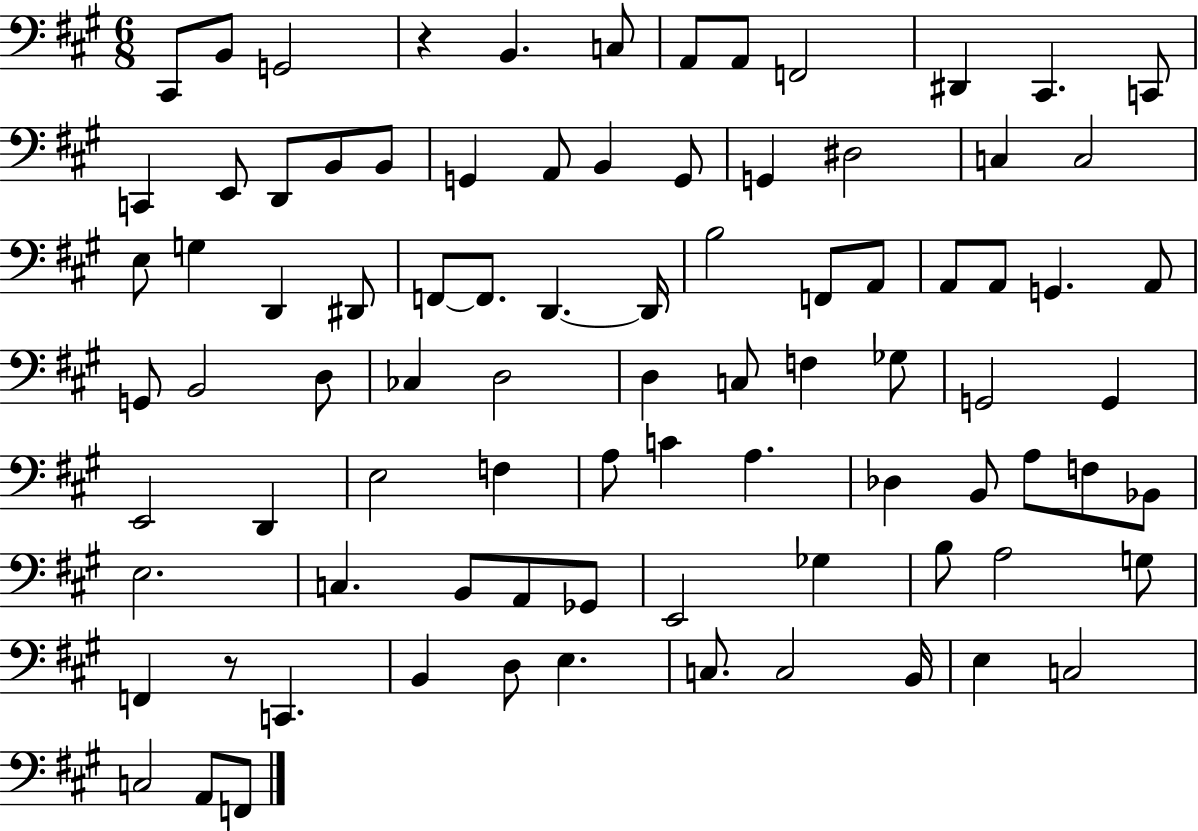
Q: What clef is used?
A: bass